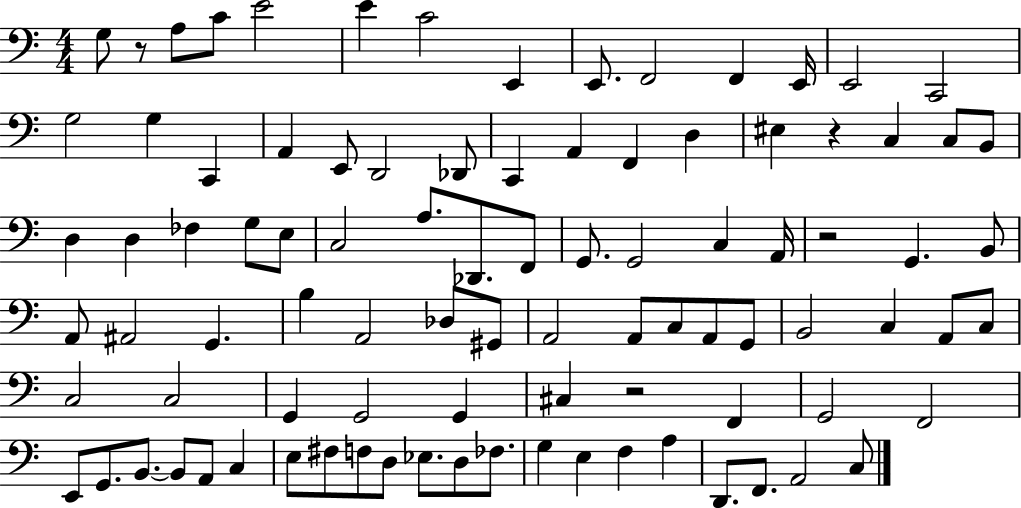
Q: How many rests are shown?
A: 4